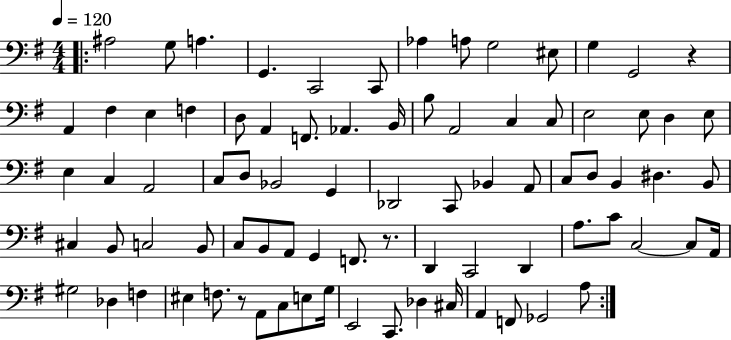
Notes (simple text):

A#3/h G3/e A3/q. G2/q. C2/h C2/e Ab3/q A3/e G3/h E#3/e G3/q G2/h R/q A2/q F#3/q E3/q F3/q D3/e A2/q F2/e. Ab2/q. B2/s B3/e A2/h C3/q C3/e E3/h E3/e D3/q E3/e E3/q C3/q A2/h C3/e D3/e Bb2/h G2/q Db2/h C2/e Bb2/q A2/e C3/e D3/e B2/q D#3/q. B2/e C#3/q B2/e C3/h B2/e C3/e B2/e A2/e G2/q F2/e. R/e. D2/q C2/h D2/q A3/e. C4/e C3/h C3/e A2/s G#3/h Db3/q F3/q E#3/q F3/e. R/e A2/e C3/e E3/e G3/s E2/h C2/e. Db3/q C#3/s A2/q F2/e Gb2/h A3/e